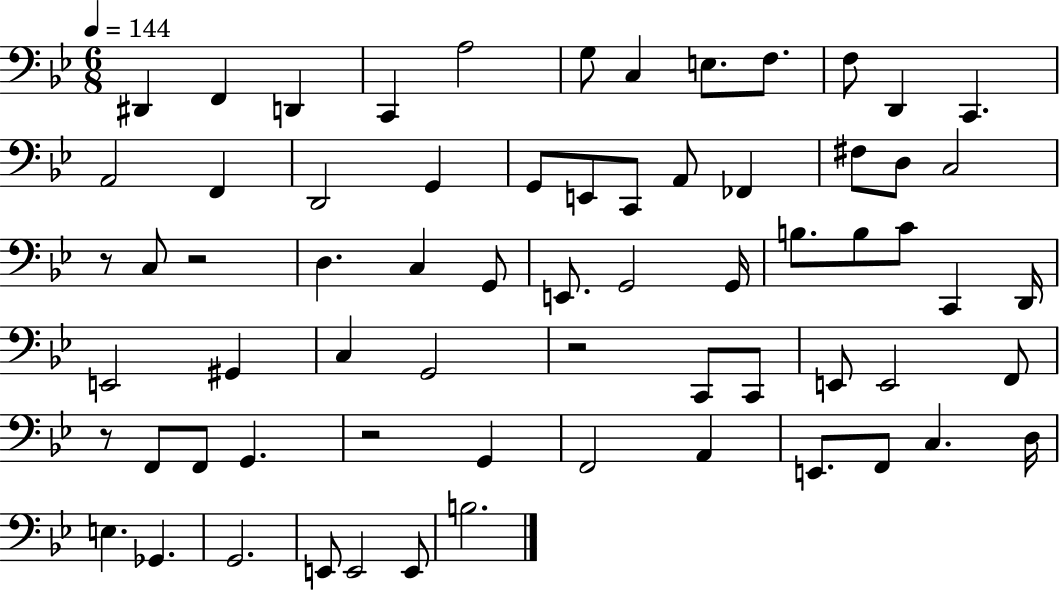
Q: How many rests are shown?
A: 5